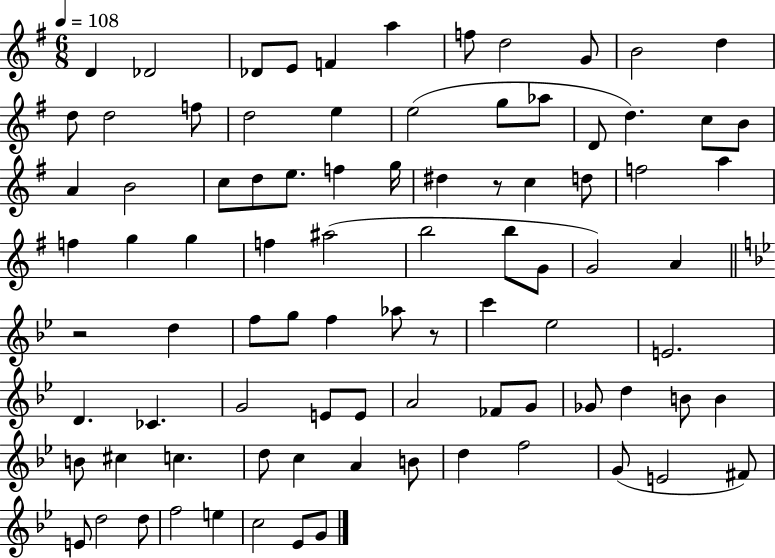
D4/q Db4/h Db4/e E4/e F4/q A5/q F5/e D5/h G4/e B4/h D5/q D5/e D5/h F5/e D5/h E5/q E5/h G5/e Ab5/e D4/e D5/q. C5/e B4/e A4/q B4/h C5/e D5/e E5/e. F5/q G5/s D#5/q R/e C5/q D5/e F5/h A5/q F5/q G5/q G5/q F5/q A#5/h B5/h B5/e G4/e G4/h A4/q R/h D5/q F5/e G5/e F5/q Ab5/e R/e C6/q Eb5/h E4/h. D4/q. Cb4/q. G4/h E4/e E4/e A4/h Fb4/e G4/e Gb4/e D5/q B4/e B4/q B4/e C#5/q C5/q. D5/e C5/q A4/q B4/e D5/q F5/h G4/e E4/h F#4/e E4/e D5/h D5/e F5/h E5/q C5/h Eb4/e G4/e